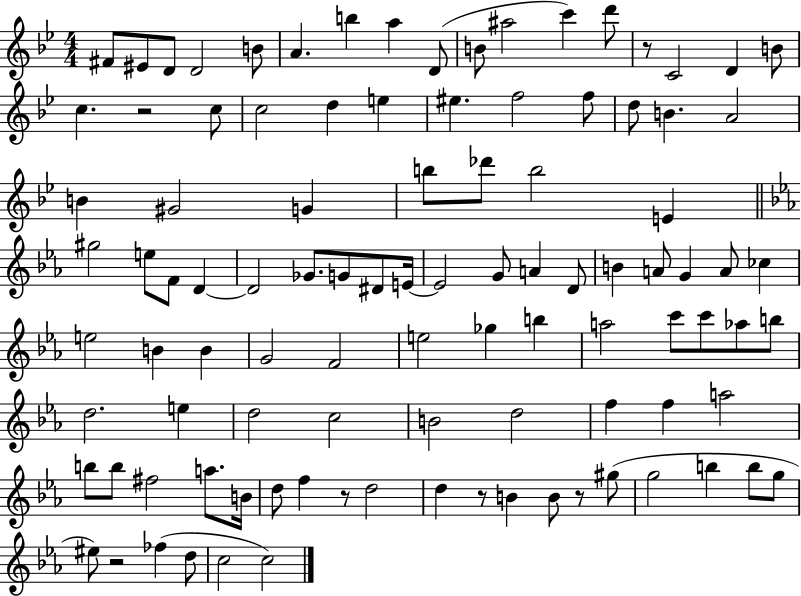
{
  \clef treble
  \numericTimeSignature
  \time 4/4
  \key bes \major
  fis'8 eis'8 d'8 d'2 b'8 | a'4. b''4 a''4 d'8( | b'8 ais''2 c'''4) d'''8 | r8 c'2 d'4 b'8 | \break c''4. r2 c''8 | c''2 d''4 e''4 | eis''4. f''2 f''8 | d''8 b'4. a'2 | \break b'4 gis'2 g'4 | b''8 des'''8 b''2 e'4 | \bar "||" \break \key ees \major gis''2 e''8 f'8 d'4~ | d'2 ges'8. g'8 dis'8 e'16~ | e'2 g'8 a'4 d'8 | b'4 a'8 g'4 a'8 ces''4 | \break e''2 b'4 b'4 | g'2 f'2 | e''2 ges''4 b''4 | a''2 c'''8 c'''8 aes''8 b''8 | \break d''2. e''4 | d''2 c''2 | b'2 d''2 | f''4 f''4 a''2 | \break b''8 b''8 fis''2 a''8. b'16 | d''8 f''4 r8 d''2 | d''4 r8 b'4 b'8 r8 gis''8( | g''2 b''4 b''8 g''8 | \break eis''8) r2 fes''4( d''8 | c''2 c''2) | \bar "|."
}